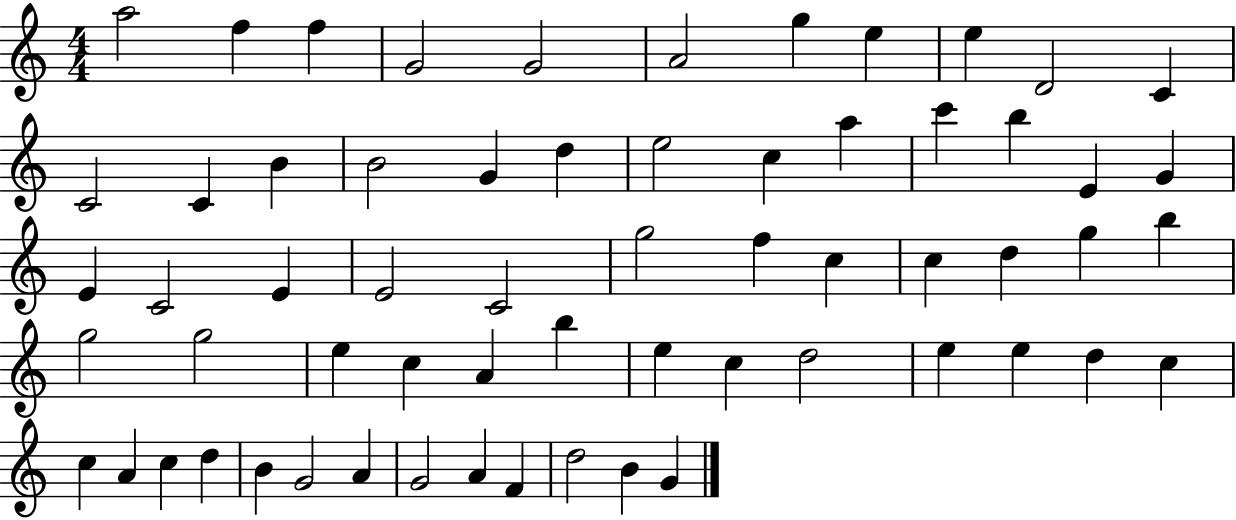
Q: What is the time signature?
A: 4/4